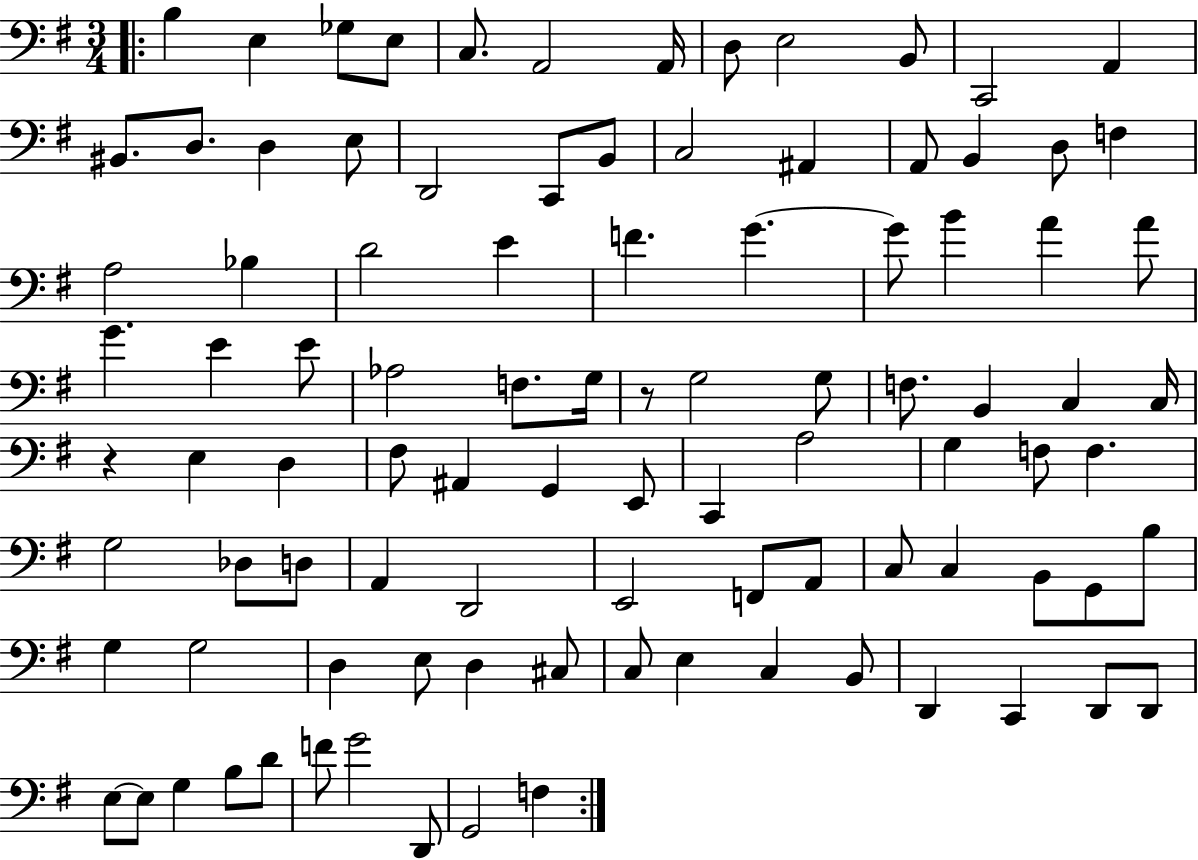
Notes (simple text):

B3/q E3/q Gb3/e E3/e C3/e. A2/h A2/s D3/e E3/h B2/e C2/h A2/q B#2/e. D3/e. D3/q E3/e D2/h C2/e B2/e C3/h A#2/q A2/e B2/q D3/e F3/q A3/h Bb3/q D4/h E4/q F4/q. G4/q. G4/e B4/q A4/q A4/e G4/q. E4/q E4/e Ab3/h F3/e. G3/s R/e G3/h G3/e F3/e. B2/q C3/q C3/s R/q E3/q D3/q F#3/e A#2/q G2/q E2/e C2/q A3/h G3/q F3/e F3/q. G3/h Db3/e D3/e A2/q D2/h E2/h F2/e A2/e C3/e C3/q B2/e G2/e B3/e G3/q G3/h D3/q E3/e D3/q C#3/e C3/e E3/q C3/q B2/e D2/q C2/q D2/e D2/e E3/e E3/e G3/q B3/e D4/e F4/e G4/h D2/e G2/h F3/q